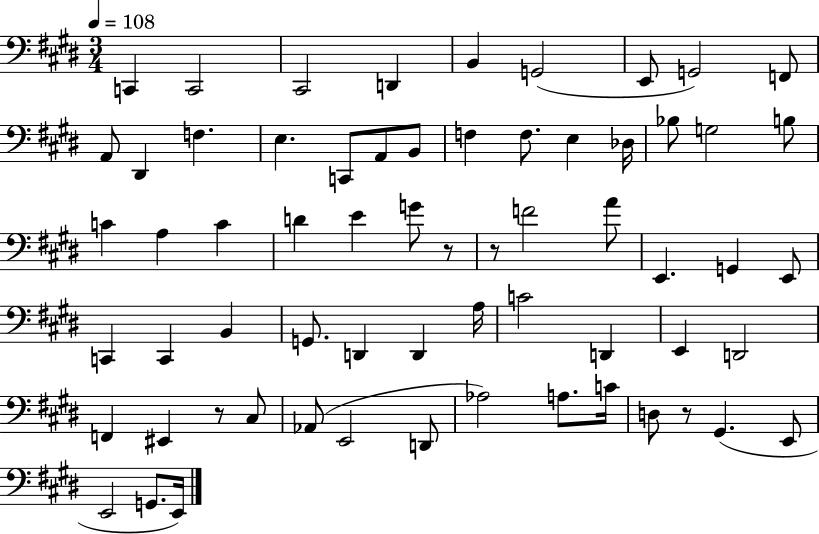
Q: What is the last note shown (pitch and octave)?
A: E2